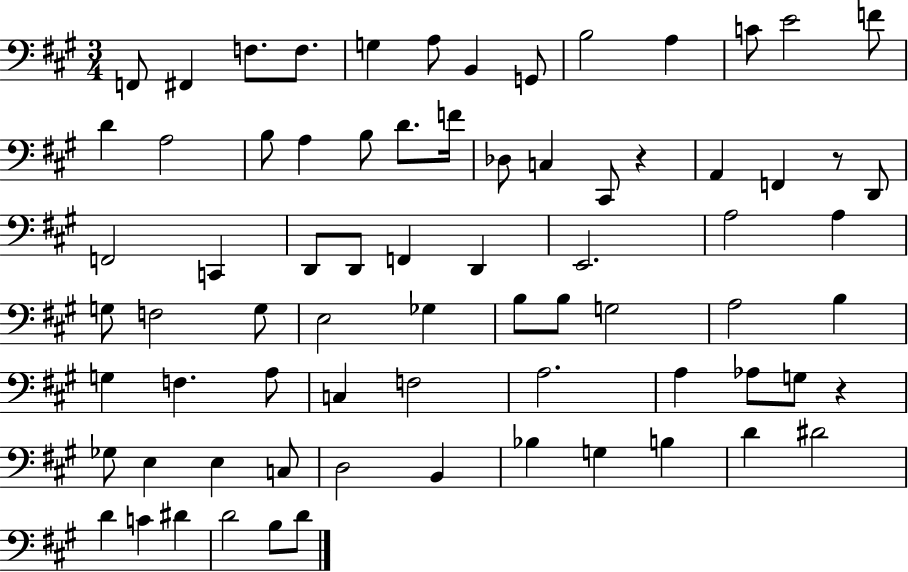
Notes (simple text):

F2/e F#2/q F3/e. F3/e. G3/q A3/e B2/q G2/e B3/h A3/q C4/e E4/h F4/e D4/q A3/h B3/e A3/q B3/e D4/e. F4/s Db3/e C3/q C#2/e R/q A2/q F2/q R/e D2/e F2/h C2/q D2/e D2/e F2/q D2/q E2/h. A3/h A3/q G3/e F3/h G3/e E3/h Gb3/q B3/e B3/e G3/h A3/h B3/q G3/q F3/q. A3/e C3/q F3/h A3/h. A3/q Ab3/e G3/e R/q Gb3/e E3/q E3/q C3/e D3/h B2/q Bb3/q G3/q B3/q D4/q D#4/h D4/q C4/q D#4/q D4/h B3/e D4/e